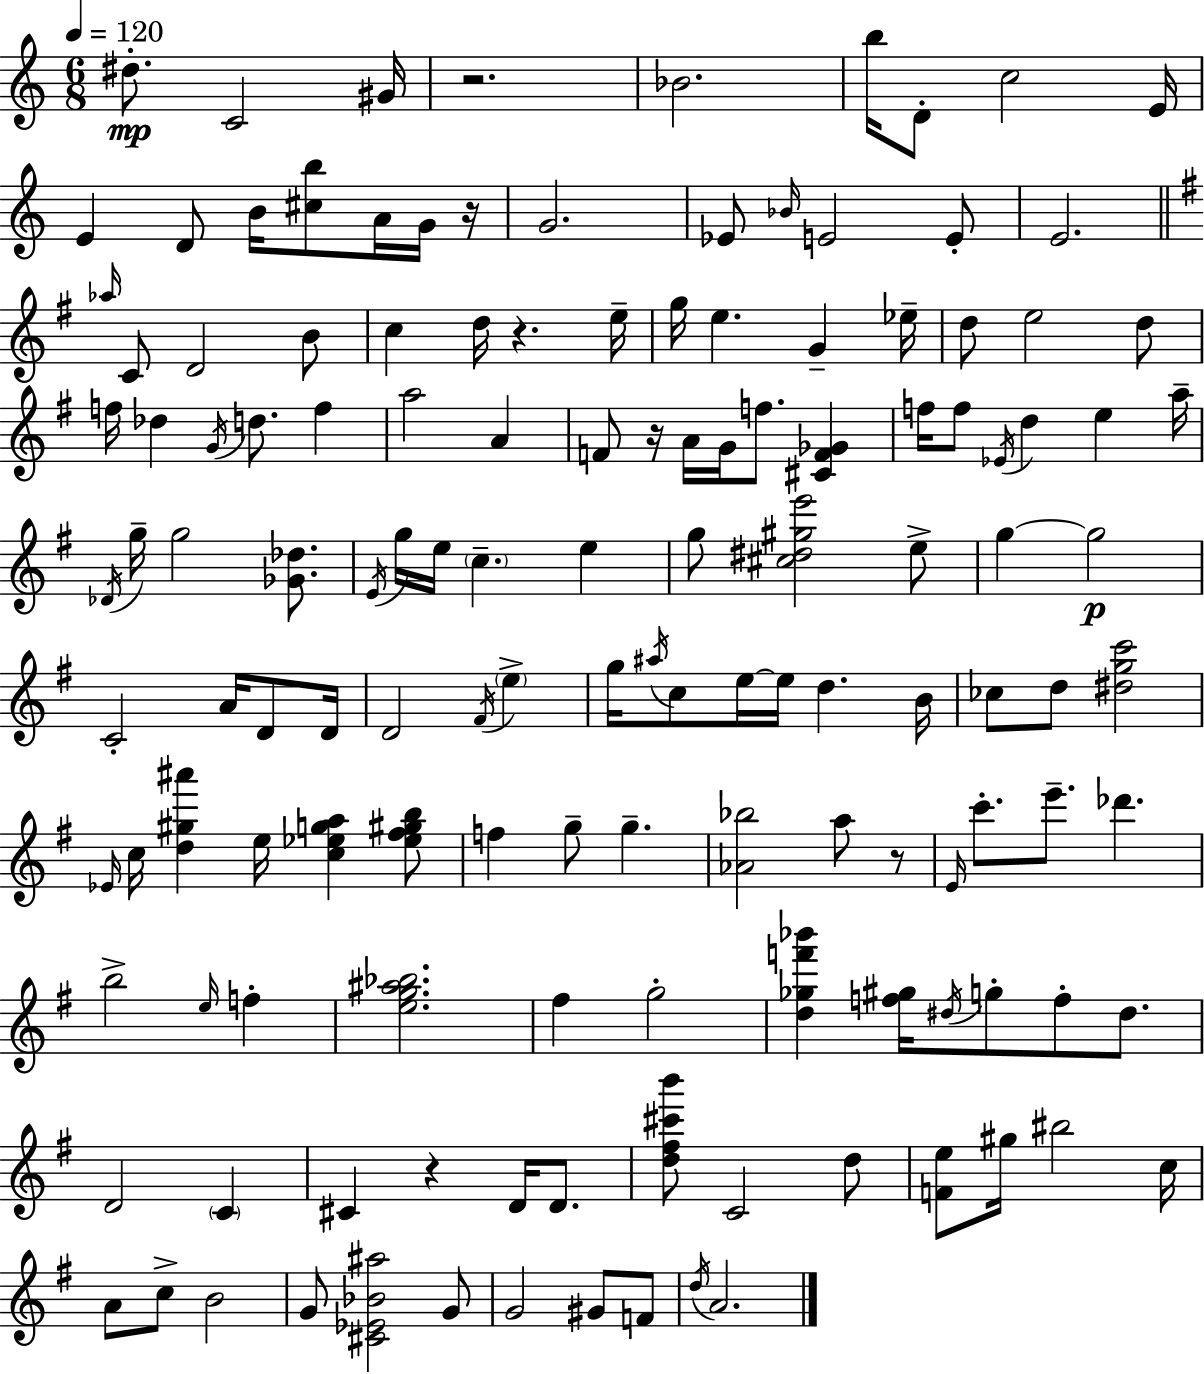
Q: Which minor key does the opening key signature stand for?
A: A minor